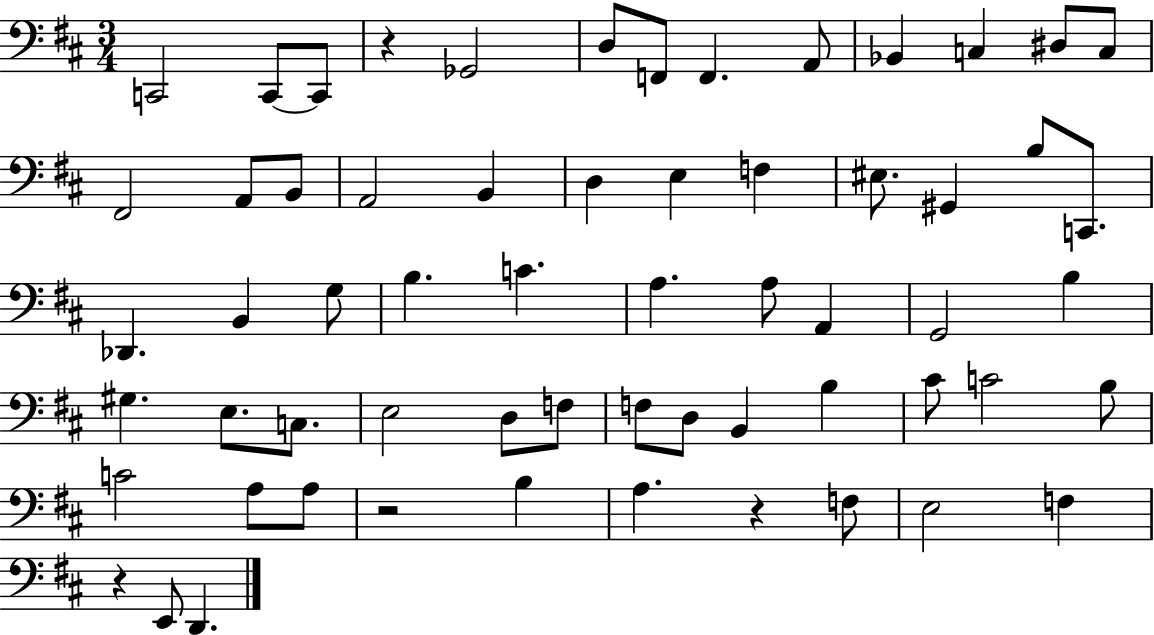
C2/h C2/e C2/e R/q Gb2/h D3/e F2/e F2/q. A2/e Bb2/q C3/q D#3/e C3/e F#2/h A2/e B2/e A2/h B2/q D3/q E3/q F3/q E#3/e. G#2/q B3/e C2/e. Db2/q. B2/q G3/e B3/q. C4/q. A3/q. A3/e A2/q G2/h B3/q G#3/q. E3/e. C3/e. E3/h D3/e F3/e F3/e D3/e B2/q B3/q C#4/e C4/h B3/e C4/h A3/e A3/e R/h B3/q A3/q. R/q F3/e E3/h F3/q R/q E2/e D2/q.